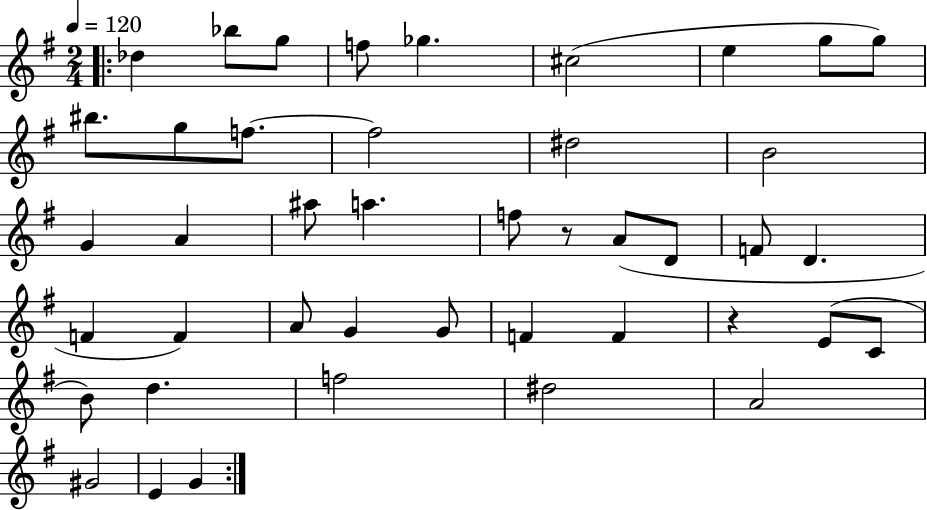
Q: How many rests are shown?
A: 2